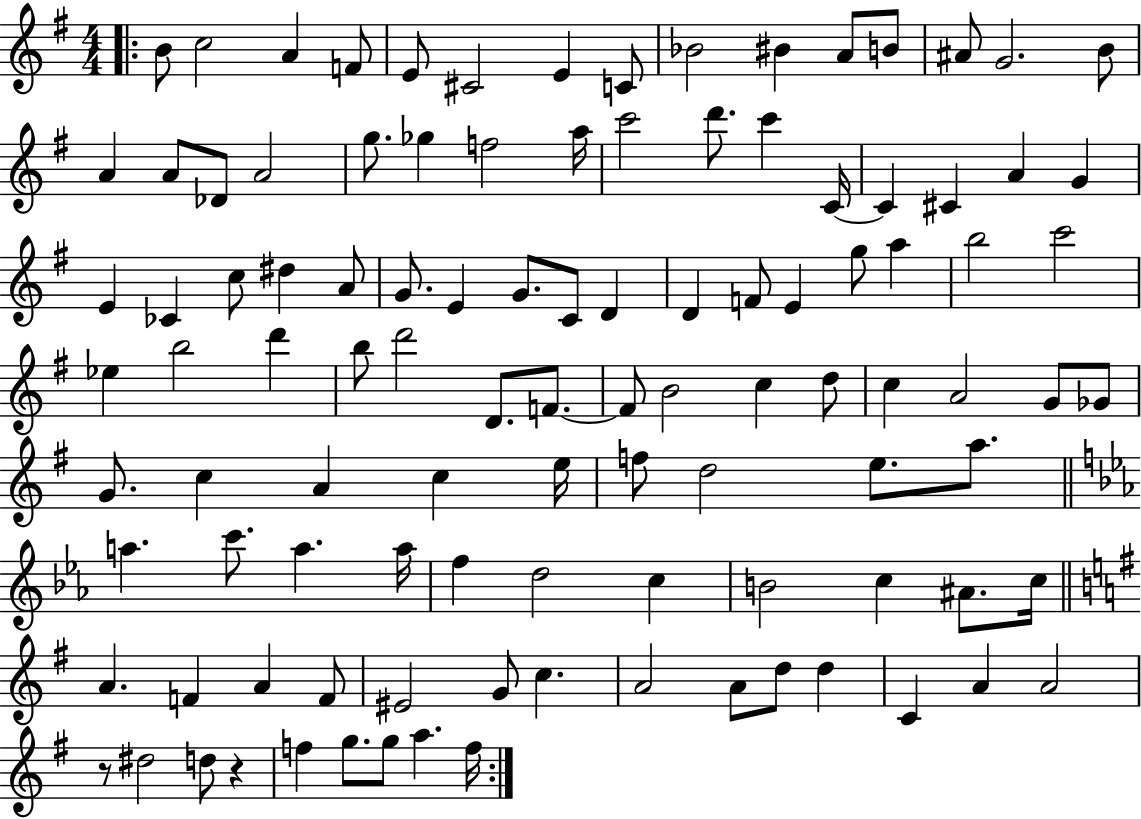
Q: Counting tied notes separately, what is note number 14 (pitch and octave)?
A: G4